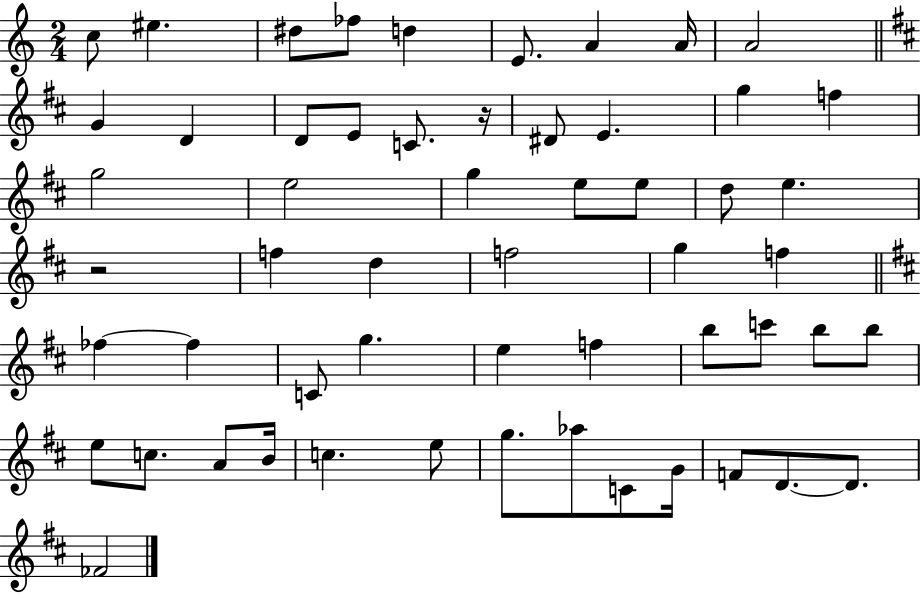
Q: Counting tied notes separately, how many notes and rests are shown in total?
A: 56